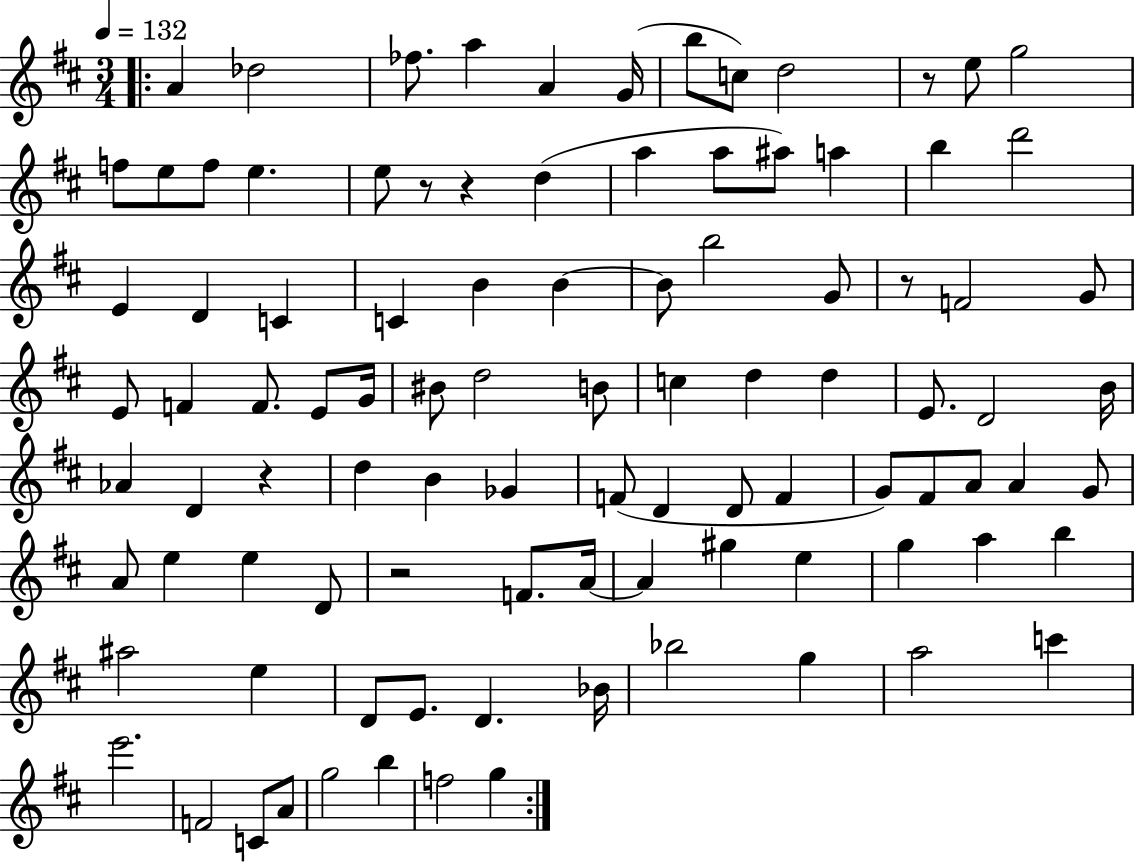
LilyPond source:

{
  \clef treble
  \numericTimeSignature
  \time 3/4
  \key d \major
  \tempo 4 = 132
  \repeat volta 2 { \bar ".|:" a'4 des''2 | fes''8. a''4 a'4 g'16( | b''8 c''8) d''2 | r8 e''8 g''2 | \break f''8 e''8 f''8 e''4. | e''8 r8 r4 d''4( | a''4 a''8 ais''8) a''4 | b''4 d'''2 | \break e'4 d'4 c'4 | c'4 b'4 b'4~ | b'8 b''2 g'8 | r8 f'2 g'8 | \break e'8 f'4 f'8. e'8 g'16 | bis'8 d''2 b'8 | c''4 d''4 d''4 | e'8. d'2 b'16 | \break aes'4 d'4 r4 | d''4 b'4 ges'4 | f'8( d'4 d'8 f'4 | g'8) fis'8 a'8 a'4 g'8 | \break a'8 e''4 e''4 d'8 | r2 f'8. a'16~ | a'4 gis''4 e''4 | g''4 a''4 b''4 | \break ais''2 e''4 | d'8 e'8. d'4. bes'16 | bes''2 g''4 | a''2 c'''4 | \break e'''2. | f'2 c'8 a'8 | g''2 b''4 | f''2 g''4 | \break }
}